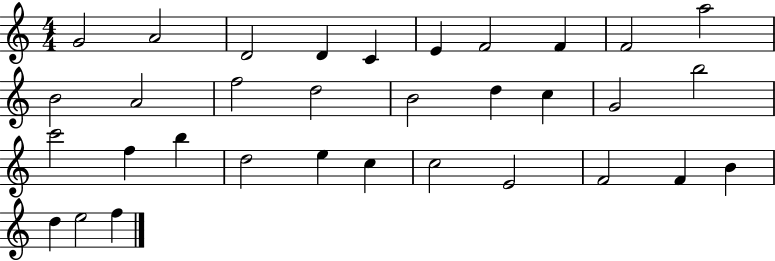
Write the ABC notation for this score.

X:1
T:
M:4/4
L:1/8
K:C
G4 A4 | D4 D2 C2 | E2 F4 F2 | F4 a4 |
B4 A4 | f4 d4 | B4 d2 c2 | G4 b4 |
c'4 f2 b2 | d4 e2 c2 | c4 E4 | F4 F2 B2 |
d2 e4 f2 |]